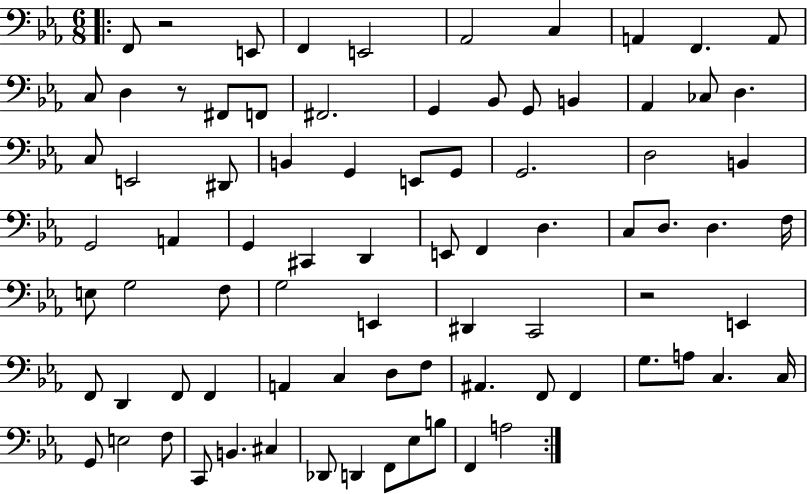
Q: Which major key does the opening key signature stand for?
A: Eb major